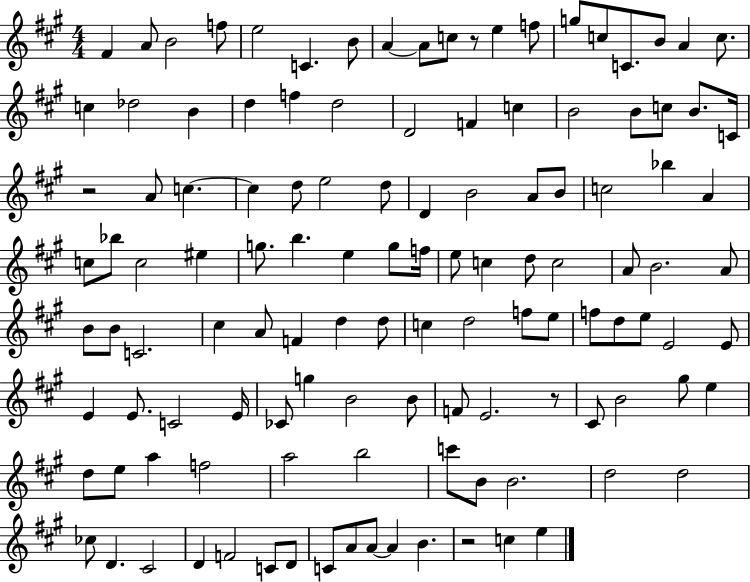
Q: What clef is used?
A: treble